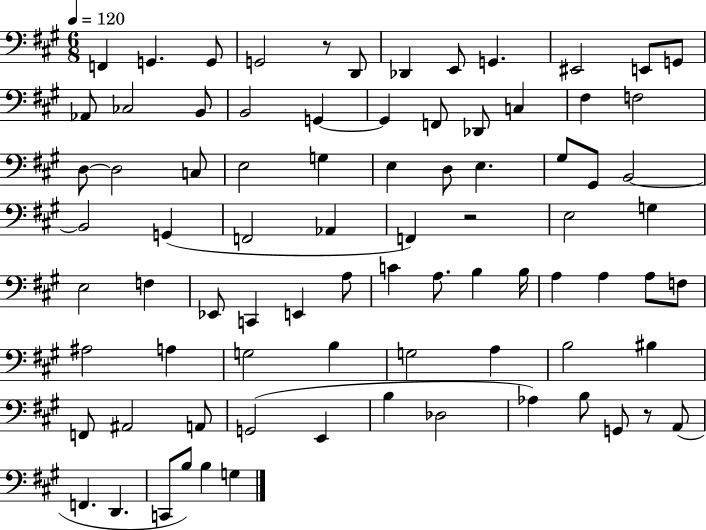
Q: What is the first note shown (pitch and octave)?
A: F2